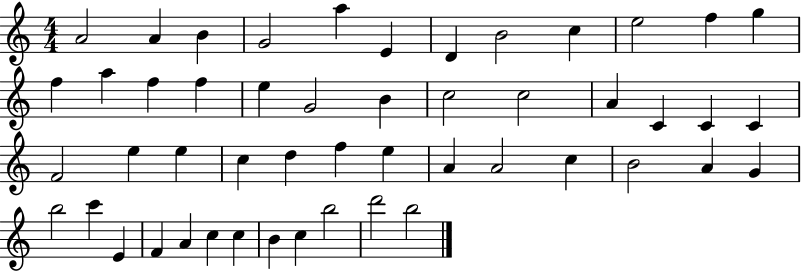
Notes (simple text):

A4/h A4/q B4/q G4/h A5/q E4/q D4/q B4/h C5/q E5/h F5/q G5/q F5/q A5/q F5/q F5/q E5/q G4/h B4/q C5/h C5/h A4/q C4/q C4/q C4/q F4/h E5/q E5/q C5/q D5/q F5/q E5/q A4/q A4/h C5/q B4/h A4/q G4/q B5/h C6/q E4/q F4/q A4/q C5/q C5/q B4/q C5/q B5/h D6/h B5/h